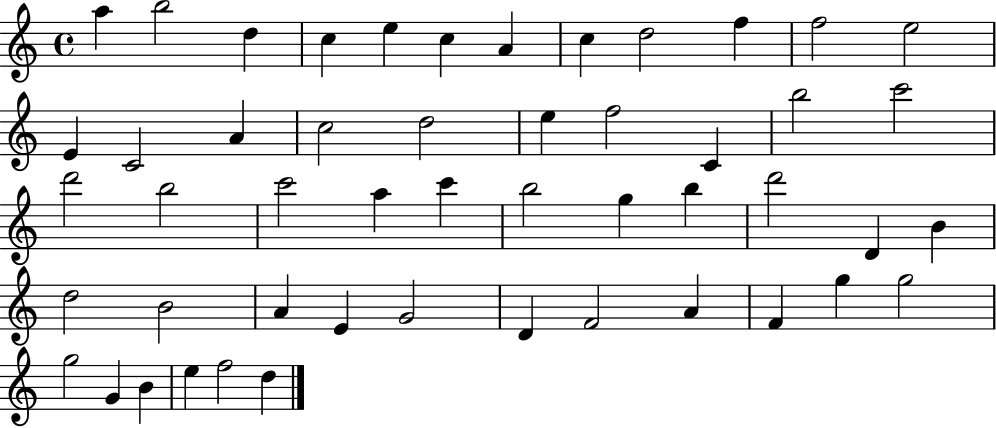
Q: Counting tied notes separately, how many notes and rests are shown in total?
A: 50